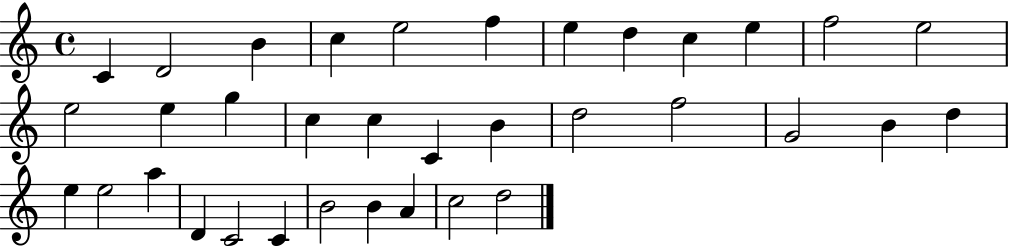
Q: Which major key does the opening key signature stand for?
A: C major